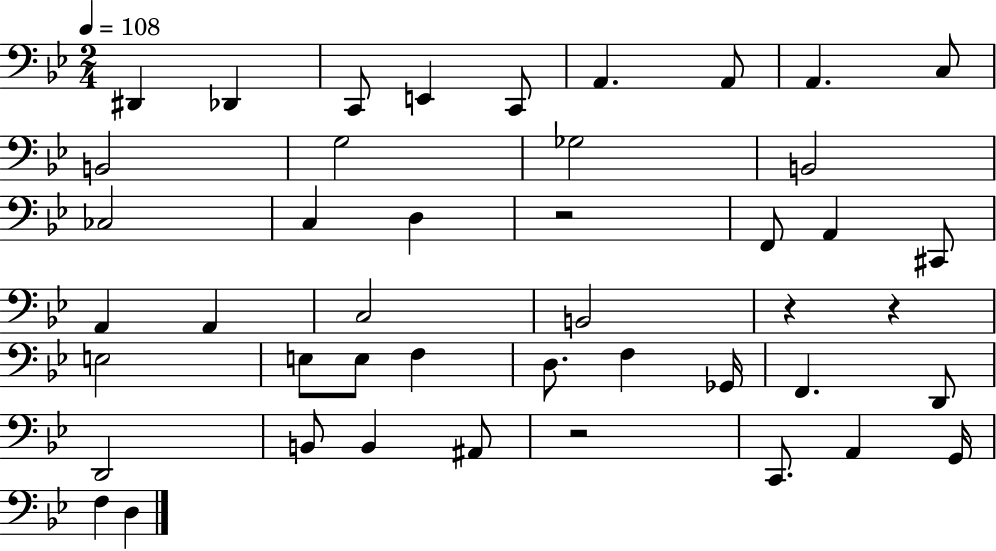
{
  \clef bass
  \numericTimeSignature
  \time 2/4
  \key bes \major
  \tempo 4 = 108
  dis,4 des,4 | c,8 e,4 c,8 | a,4. a,8 | a,4. c8 | \break b,2 | g2 | ges2 | b,2 | \break ces2 | c4 d4 | r2 | f,8 a,4 cis,8 | \break a,4 a,4 | c2 | b,2 | r4 r4 | \break e2 | e8 e8 f4 | d8. f4 ges,16 | f,4. d,8 | \break d,2 | b,8 b,4 ais,8 | r2 | c,8. a,4 g,16 | \break f4 d4 | \bar "|."
}